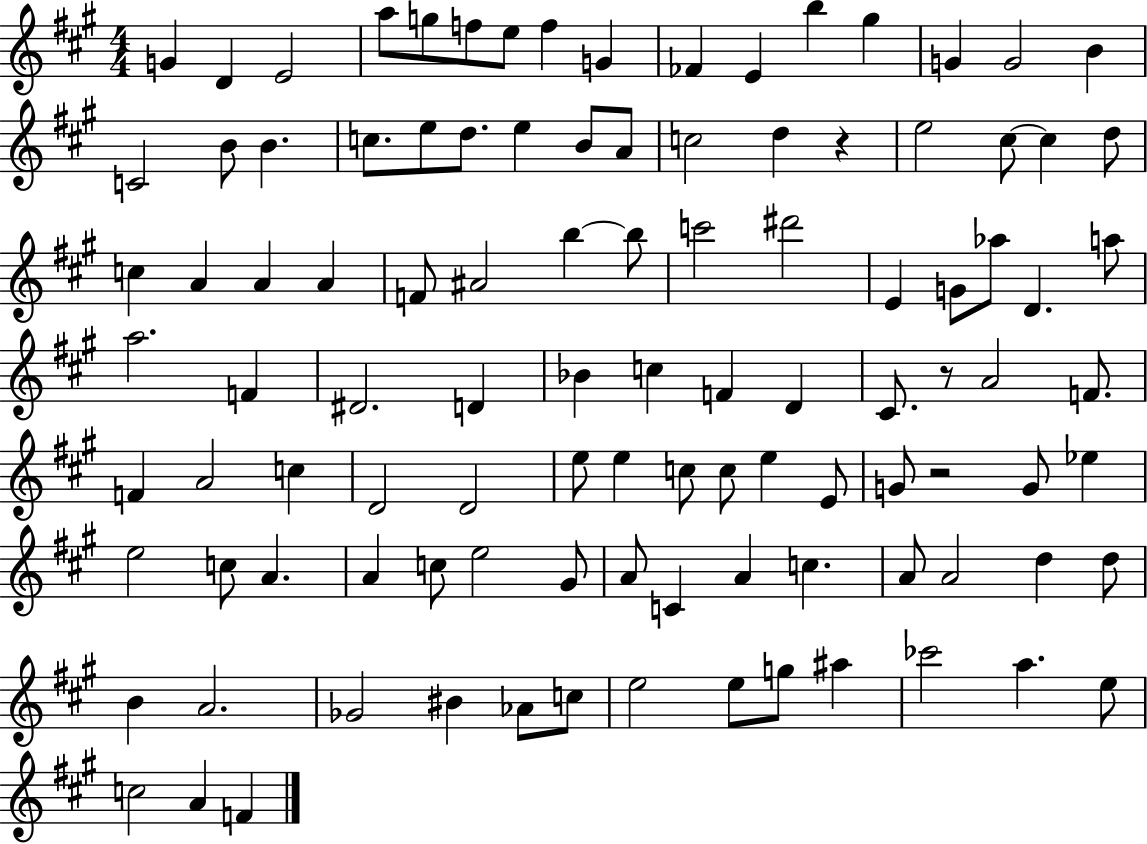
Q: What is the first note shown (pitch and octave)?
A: G4